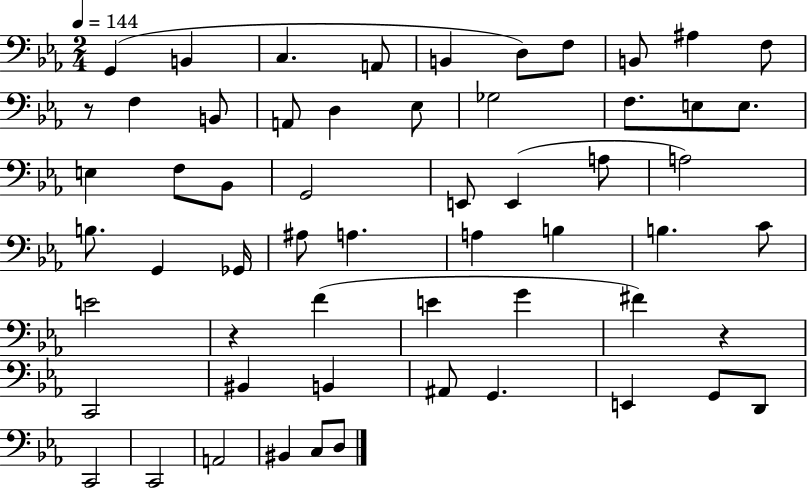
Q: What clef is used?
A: bass